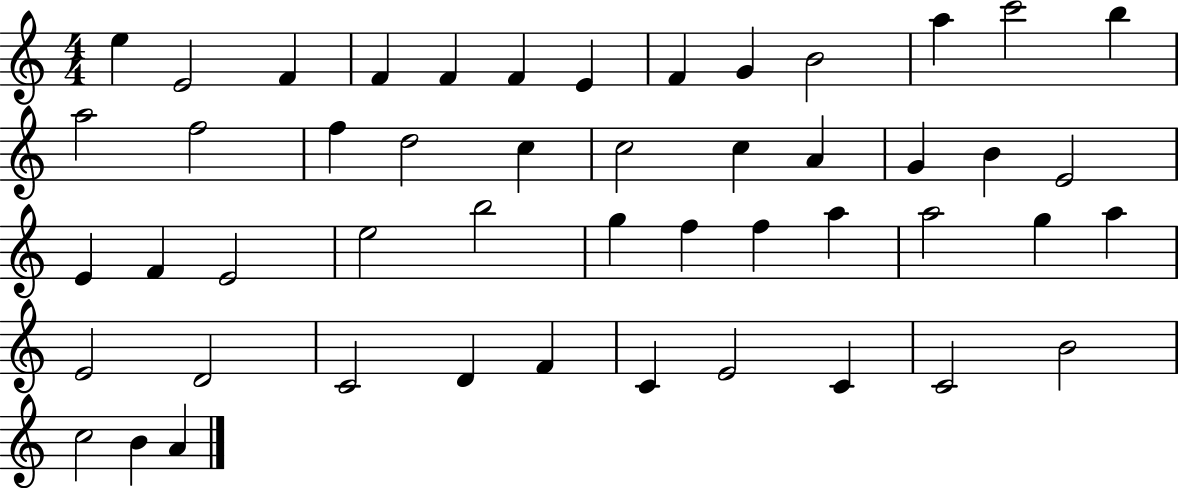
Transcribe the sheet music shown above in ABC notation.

X:1
T:
M:4/4
L:1/8
K:C
e2 E4 F2 | F2 F2 F2 E2 | F2 G2 B4 | a2 c'4 b2 |
a4 f4 | f2 d4 c2 | c4 c2 A2 | G2 B2 E4 |
E2 F2 E4 | e4 b4 | g2 f2 f2 a2 | a4 g2 a2 |
E4 D4 | C4 D2 F2 | C2 E4 C2 | C4 B4 |
c4 B2 A2 |]